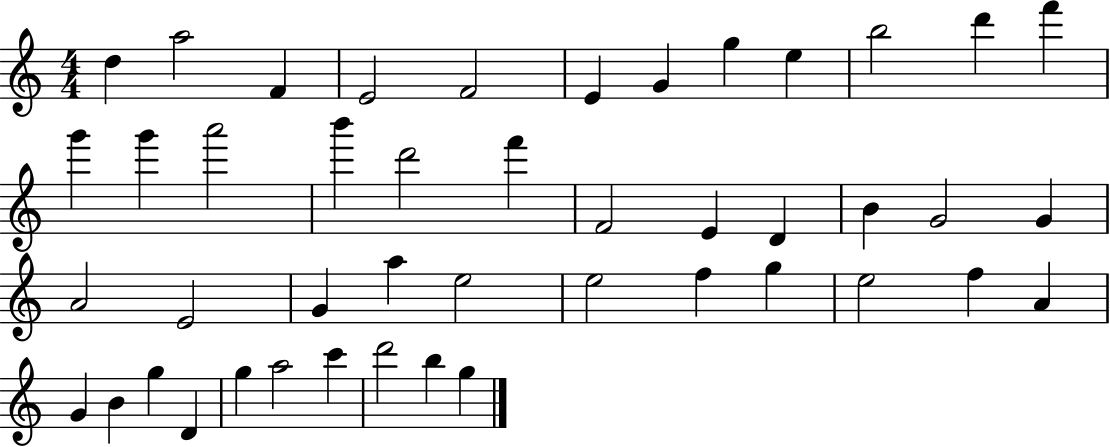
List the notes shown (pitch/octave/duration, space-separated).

D5/q A5/h F4/q E4/h F4/h E4/q G4/q G5/q E5/q B5/h D6/q F6/q G6/q G6/q A6/h B6/q D6/h F6/q F4/h E4/q D4/q B4/q G4/h G4/q A4/h E4/h G4/q A5/q E5/h E5/h F5/q G5/q E5/h F5/q A4/q G4/q B4/q G5/q D4/q G5/q A5/h C6/q D6/h B5/q G5/q